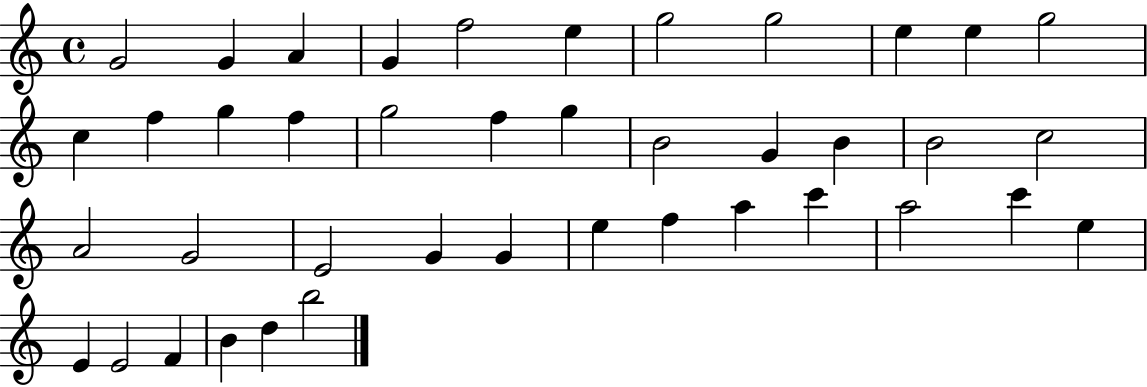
{
  \clef treble
  \time 4/4
  \defaultTimeSignature
  \key c \major
  g'2 g'4 a'4 | g'4 f''2 e''4 | g''2 g''2 | e''4 e''4 g''2 | \break c''4 f''4 g''4 f''4 | g''2 f''4 g''4 | b'2 g'4 b'4 | b'2 c''2 | \break a'2 g'2 | e'2 g'4 g'4 | e''4 f''4 a''4 c'''4 | a''2 c'''4 e''4 | \break e'4 e'2 f'4 | b'4 d''4 b''2 | \bar "|."
}